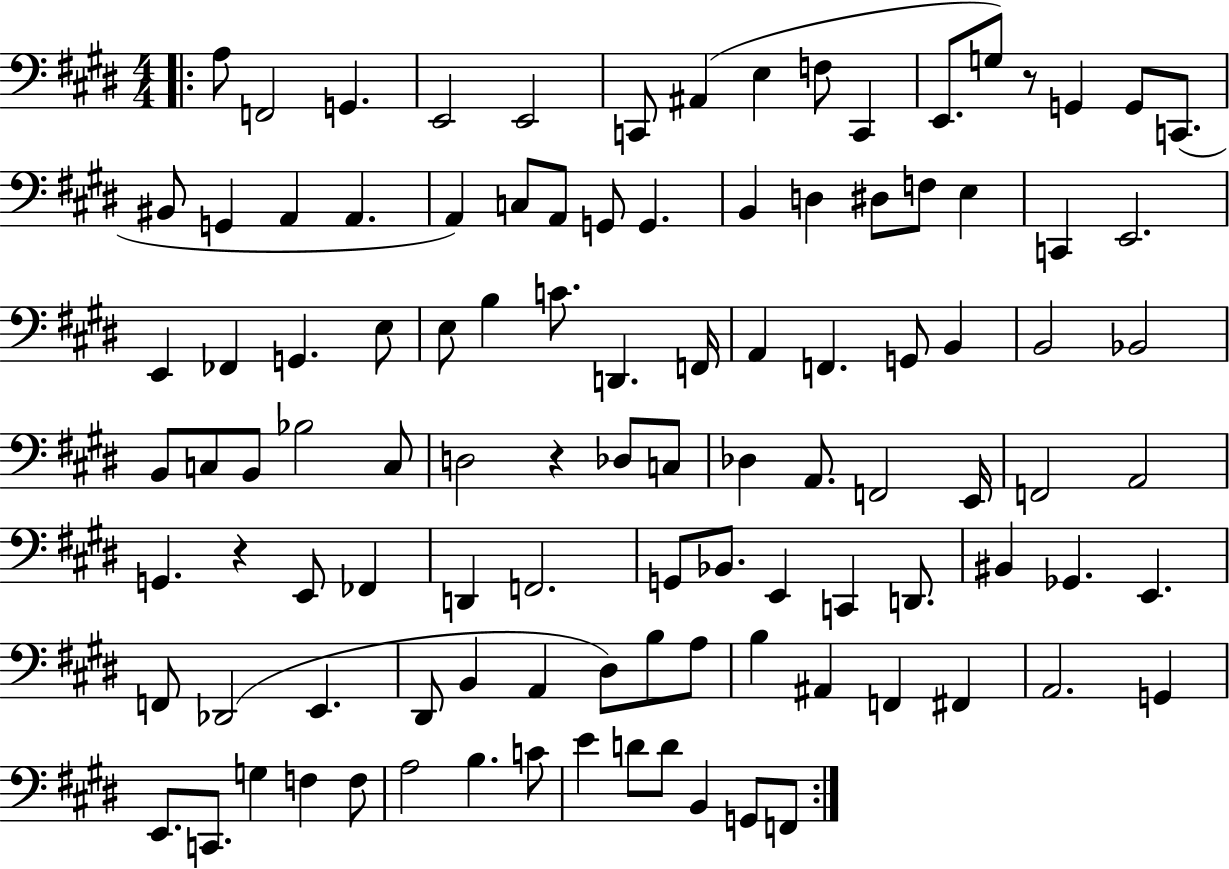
X:1
T:
M:4/4
L:1/8
K:E clef=bass
|: A, =F,,4 =G,,3 | E,,4 E,,4 | =C,, (^A,,2 E,2 =F, =C,,2 | E,,3/2 =G,) z =G,,2 =G,, (=C,,3/2 |
^B,, =G,,2 A,,2 A,,3 | A,,2) =C, A,, =G,, =G,,3 | B,,2 =D,2 ^D, =F, E,2 | =C,,2 E,,6 |
E,,2 _F,,2 =G,,3 E, | E, B,2 =C3/2 =D,,3 =F,,/2 | A,,2 =F,,3 =G,, B,,2 | B,,4 _B,,4 |
B,, =C, B,, _B,4 =C, | =D,4 z2 _D, =C, | _D,2 A,,3/2 =F,,4 E,,/2 | =F,,4 A,,4 |
=G,,3 z2 E,, _F,,2 | =D,,2 =F,,6 | =G,, _B,,3/2 E,,2 =C,,2 =D,,3/2 | ^B,,2 _G,,3 E,,3 |
=F,, (_D,,4 E,,3 | D,, B,,2 A,,2 D,) B, A, | B,2 ^A,,2 =F,,2 ^F,,2 | A,,6 =G,,2 |
E,,3/2 =C,,3/2 =G,2 =F,2 =F, | A,4 B,3 =C | E2 =D =D B,,2 =G,, =F,, :|